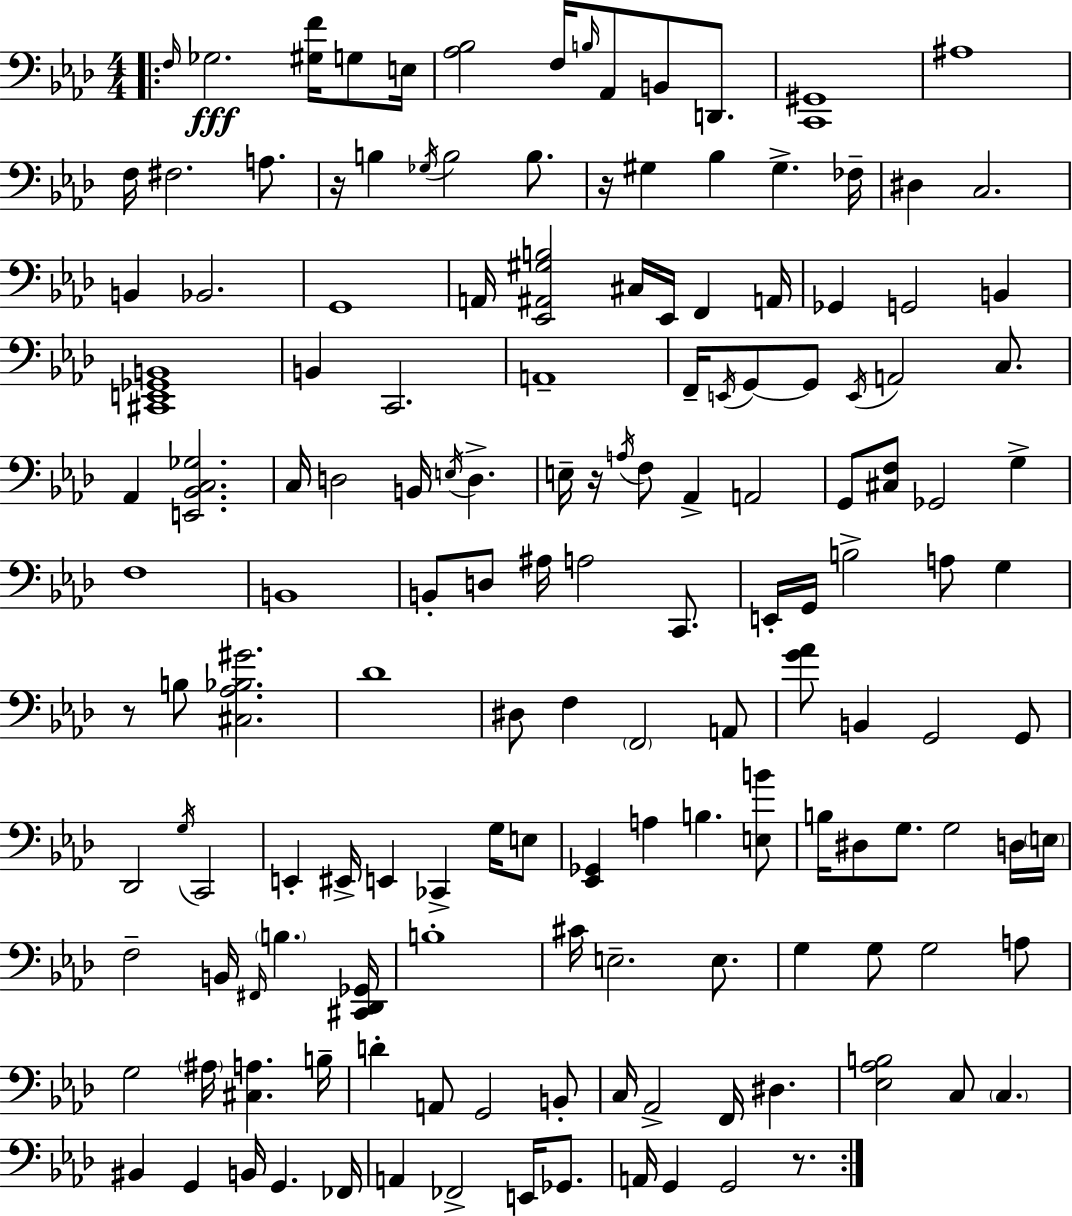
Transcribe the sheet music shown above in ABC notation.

X:1
T:
M:4/4
L:1/8
K:Fm clef=bass
|: {F,/2} !fff!_G,6 [^G,F]/2 =G, =E,/2 | [A,B,]4 F,/2 {=B,/2} A,, =B,, =D,,3/2 | [C,,^G,,]8 | ^A,8 |
F,/2 ^F,6 =A,3/2 | z/2 =B,2 {/_G,/2} =B,4 =B,3/2 | z/2 ^G,2 B,2 !accent!^G,3 !tenuto!_F,/2 | ^D,2 C,6 |
=B,,2 _B,,6 | G,,8 | =A,,/2 [E,,^A,,^G,=B,]4 ^C,/2 E,,/2 F,,2 =A,,/2 | _G,,2 =G,,4 =B,,2 |
[^C,,=E,,_G,,=B,,]8 | =B,,2 C,,6 | !tenuto!=A,,8 | !tenuto!F,,/2 {/=E,,/2} G,,- G,, {/=E,,/2} =A,,4 C,3/2 |
A,,2 [=E,,B,,C,_G,]6 | C,/2 =D,4 =B,,/2 {/=E,/2} !accent!=D,3 | !tenuto!=E,/2 z/2 {/=A,/2} F, !accent!_A,,2 =A,,4 | G,, [^C,F,] _G,,4 !accent!=G,2 |
F,8 | =B,,8 | .=B,, =D, ^A,/2 =A,4 C,,3/2 | .=E,,/2 G,,/2 !accent!=B,4 =A, G,2 |
z =B, [^C,A,_B,^G]6 | D8 | ^D, F,2 F,,4 =A,, | [GA] =B,,2 G,,4 G,, |
D,,4 {/G,/2} C,,4 | .=E,,2 !accent!^E,,/2 =E,,2 !accent!_C,,2 G,/2 =E, | [E,,_G,,]2 =A,2 =B,3 [=E,=B] | =B,/2 ^D, G,3/2 G,4 =D,/2 =E,/2 |
!tenuto!F,4 =B,,/2 {^F,,/2} =B,3 [^C,,D,,_G,,]/2 | .=B,8 | ^C/2 !tenuto!=E,6 =E,3/2 | G,2 G, G,4 =A, |
G,4 ^A,/2 [^C,=A,]3 !tenuto!=B,/2 | .=D2 =A,, G,,4 .=B,, | C,/2 !accent!A,,4 F,,/2 ^D,3 | [E,A,=B,]4 C, C,3 |
^B,,2 G,,2 =B,,/2 G,,3 _F,,/2 | =A,,2 !accent!_F,,4 =E,,/2 _G,,3/2 | =A,,/2 G,,2 G,,4 z3/2 :|